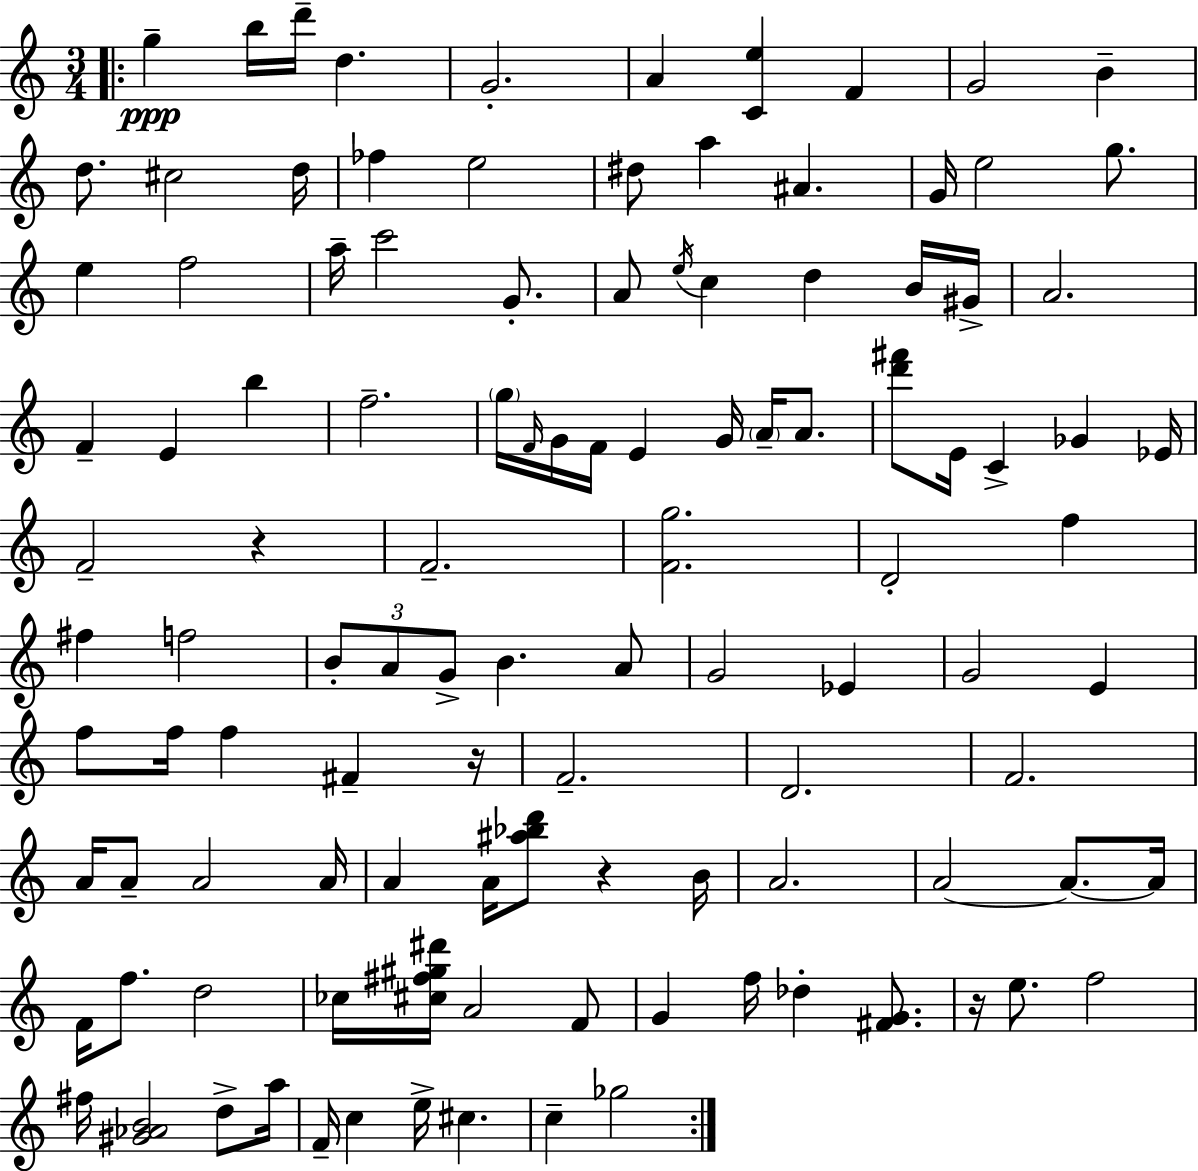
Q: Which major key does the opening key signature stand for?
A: C major